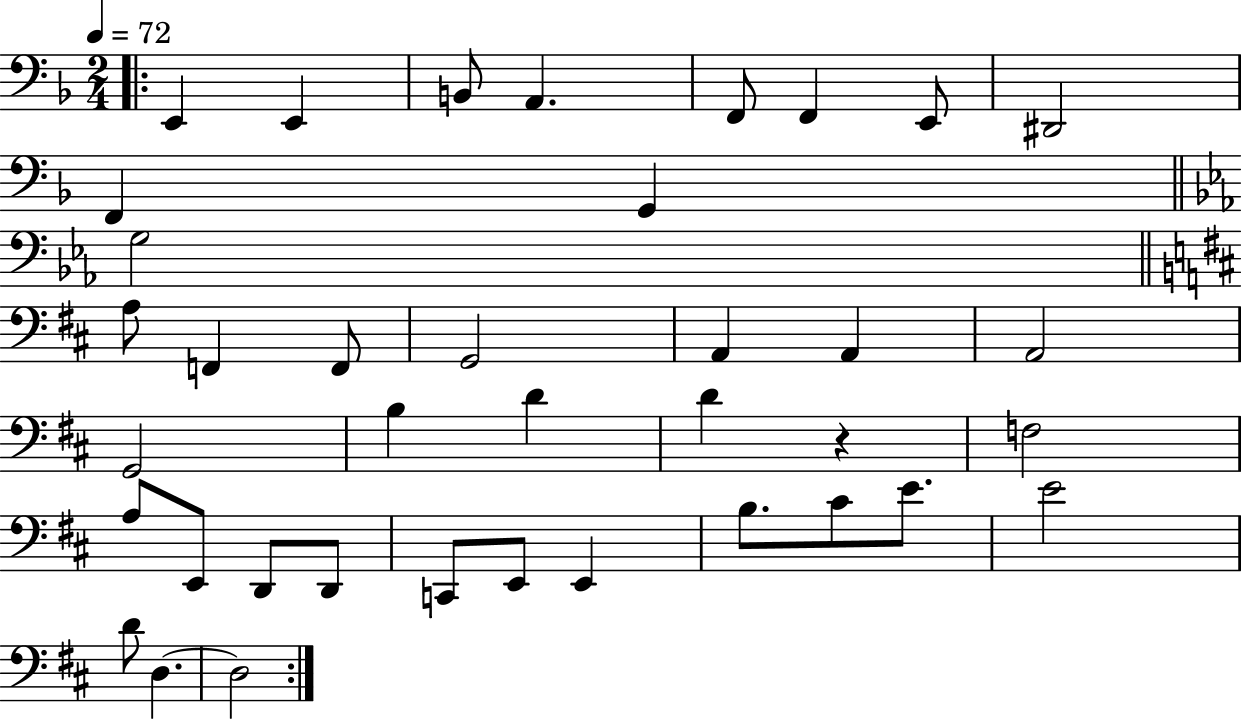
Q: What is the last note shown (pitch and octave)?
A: D3